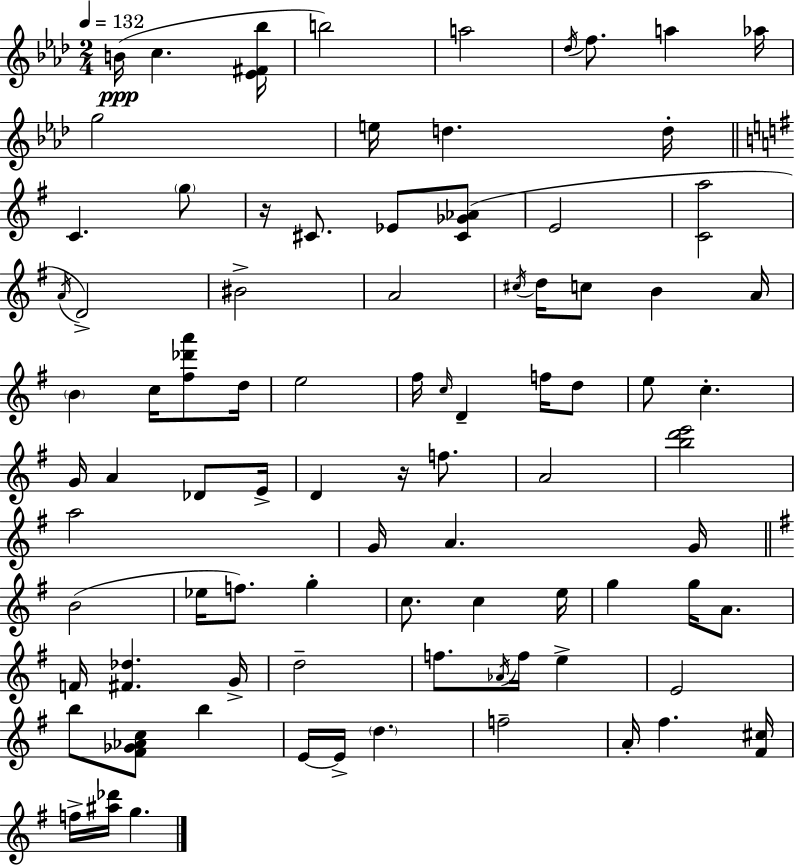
{
  \clef treble
  \numericTimeSignature
  \time 2/4
  \key aes \major
  \tempo 4 = 132
  b'16(\ppp c''4. <ees' fis' bes''>16 | b''2) | a''2 | \acciaccatura { des''16 } f''8. a''4 aes''16 | \break g''2 | e''16 d''4. d''16-. | \bar "||" \break \key g \major c'4. \parenthesize g''8 | r16 cis'8. ees'8 <cis' ges' aes'>8( | e'2 | <c' a''>2 | \break \acciaccatura { a'16 } d'2->) | bis'2-> | a'2 | \acciaccatura { cis''16 } d''16 c''8 b'4 a'16 | \break \parenthesize b'4 c''16 <fis'' des''' a'''>8 d''16 | e''2 | fis''16 \grace { c''16 } d'4-- f''16 d''8 | e''8 c''4.-. | \break g'16 a'4 des'8 e'16-> | d'4 r16 f''8. | a'2 | <b'' d''' e'''>2 | \break a''2 | g'16 a'4. g'16 | \bar "||" \break \key g \major b'2( | ees''16 f''8.) g''4-. | c''8. c''4 e''16 | g''4 g''16 a'8. | \break f'16 <fis' des''>4. g'16-> | d''2-- | f''8. \acciaccatura { aes'16 } f''16 e''4-> | e'2 | \break b''8 <fis' ges' aes' c''>8 b''4 | e'16~ e'16-> \parenthesize d''4. | f''2-- | a'16-. fis''4. <fis' cis''>16 | \break f''16-> <ais'' des'''>16 g''4. | \bar "|."
}